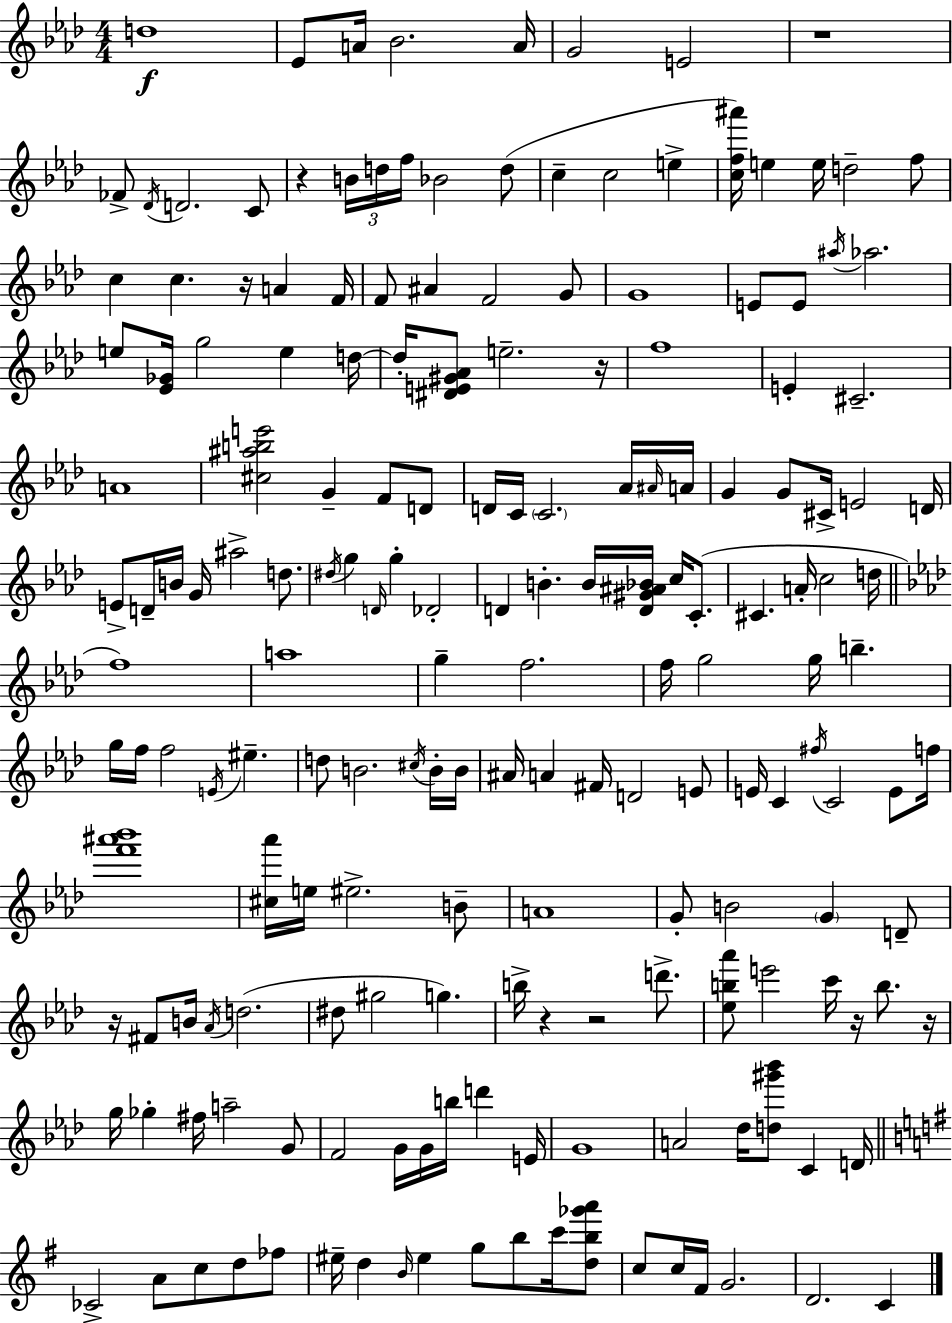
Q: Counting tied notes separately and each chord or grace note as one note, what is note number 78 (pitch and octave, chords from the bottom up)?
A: B4